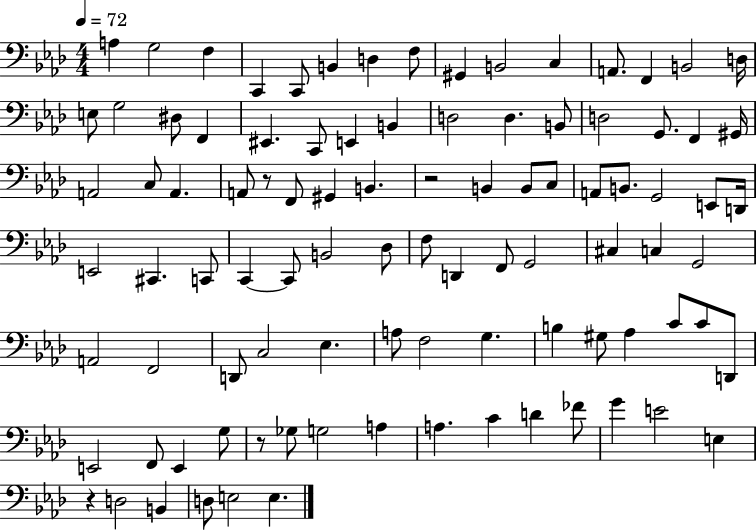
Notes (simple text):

A3/q G3/h F3/q C2/q C2/e B2/q D3/q F3/e G#2/q B2/h C3/q A2/e. F2/q B2/h D3/s E3/e G3/h D#3/e F2/q E#2/q. C2/e E2/q B2/q D3/h D3/q. B2/e D3/h G2/e. F2/q G#2/s A2/h C3/e A2/q. A2/e R/e F2/e G#2/q B2/q. R/h B2/q B2/e C3/e A2/e B2/e. G2/h E2/e D2/s E2/h C#2/q. C2/e C2/q C2/e B2/h Db3/e F3/e D2/q F2/e G2/h C#3/q C3/q G2/h A2/h F2/h D2/e C3/h Eb3/q. A3/e F3/h G3/q. B3/q G#3/e Ab3/q C4/e C4/e D2/e E2/h F2/e E2/q G3/e R/e Gb3/e G3/h A3/q A3/q. C4/q D4/q Fb4/e G4/q E4/h E3/q R/q D3/h B2/q D3/e E3/h E3/q.